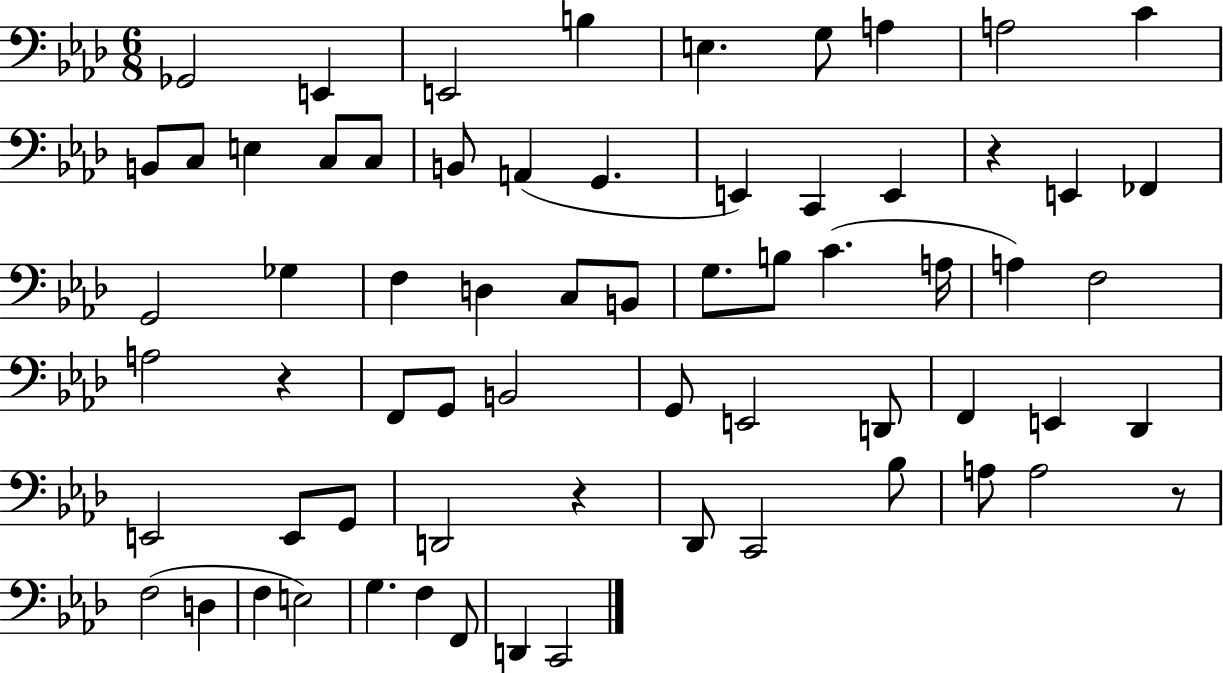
Gb2/h E2/q E2/h B3/q E3/q. G3/e A3/q A3/h C4/q B2/e C3/e E3/q C3/e C3/e B2/e A2/q G2/q. E2/q C2/q E2/q R/q E2/q Fb2/q G2/h Gb3/q F3/q D3/q C3/e B2/e G3/e. B3/e C4/q. A3/s A3/q F3/h A3/h R/q F2/e G2/e B2/h G2/e E2/h D2/e F2/q E2/q Db2/q E2/h E2/e G2/e D2/h R/q Db2/e C2/h Bb3/e A3/e A3/h R/e F3/h D3/q F3/q E3/h G3/q. F3/q F2/e D2/q C2/h